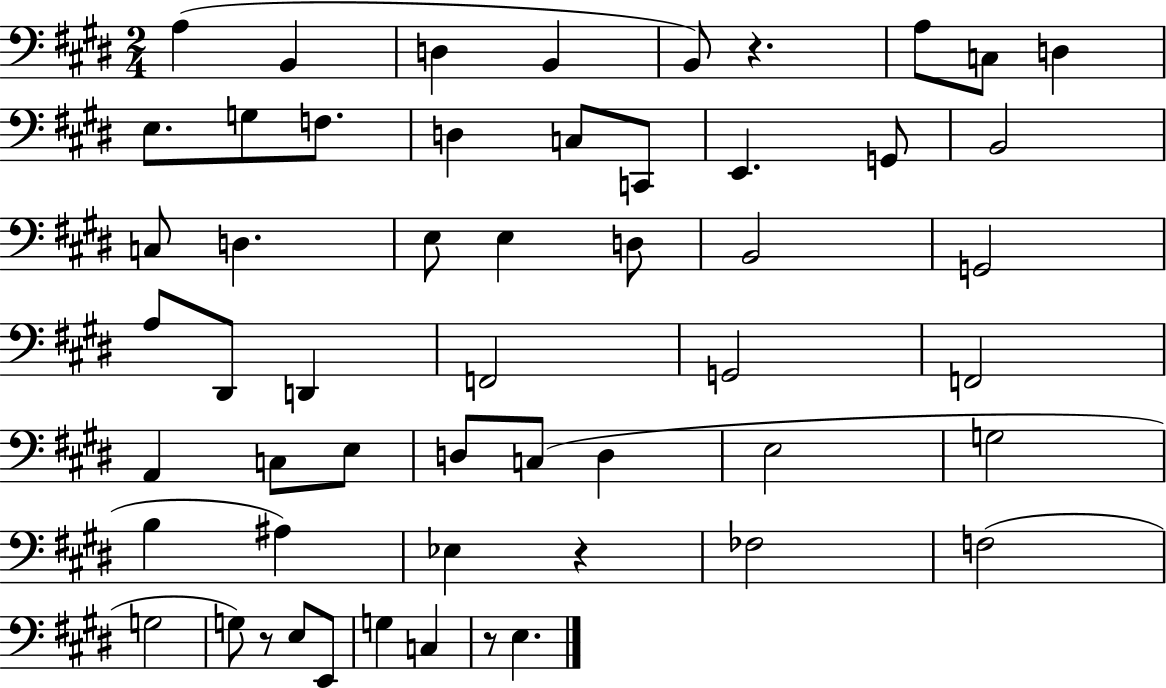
X:1
T:
M:2/4
L:1/8
K:E clef=bass
(A,2 B,,2 | =D,2 B,,2 | B,,) z3 | A, =C, =D,2 |
E,3/2 =G, =F,3/2 | =D,2 =C, =C,, | E,,3 =G,, | B,,4 |
=C, =D,3 | E, E,2 =D, | B,,4 | =G,,4 |
A, D,, =D,,2 | =F,,4 | =G,,4 | =F,,4 |
A,,2 =C, E, | =D, (=C, =D,2 | E,4 | =G,4 |
B,2 ^A,2) | _E,2 z2 | _F,4 | (=F,4 |
=G,4 | =G,) z E, E,, | =G,2 =C,2 | z E,3 |]